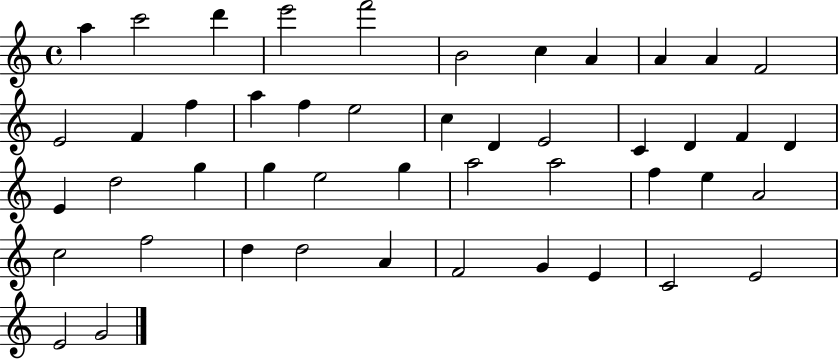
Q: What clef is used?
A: treble